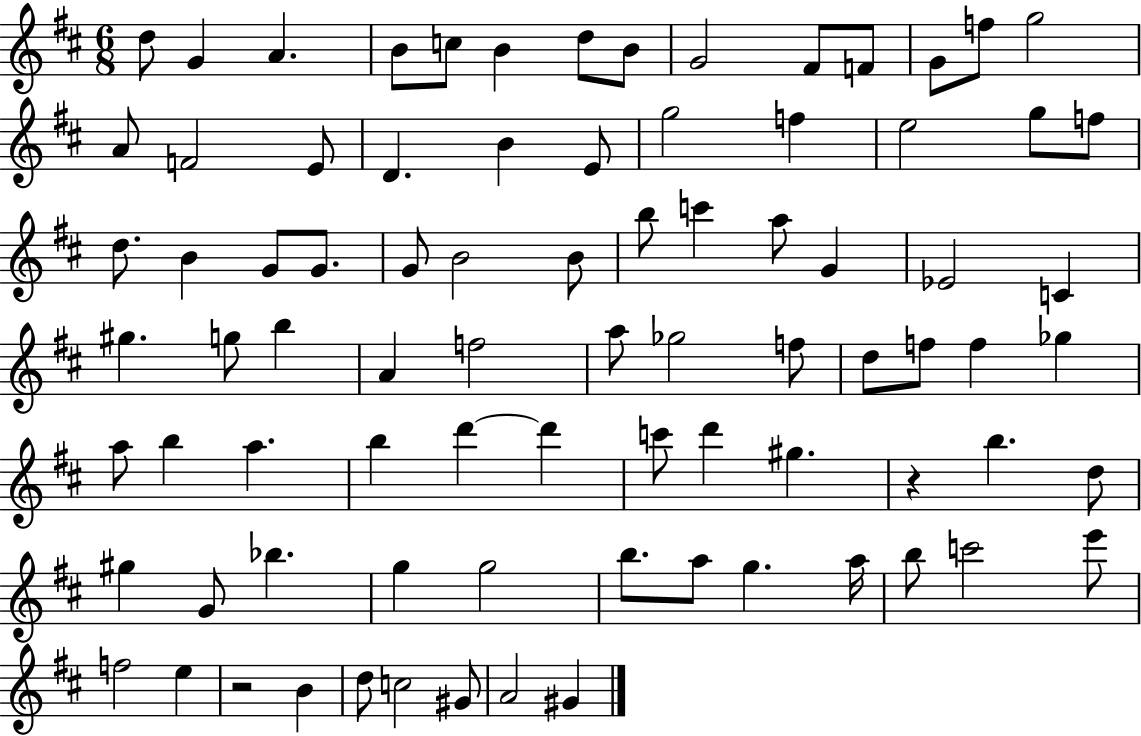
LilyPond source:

{
  \clef treble
  \numericTimeSignature
  \time 6/8
  \key d \major
  d''8 g'4 a'4. | b'8 c''8 b'4 d''8 b'8 | g'2 fis'8 f'8 | g'8 f''8 g''2 | \break a'8 f'2 e'8 | d'4. b'4 e'8 | g''2 f''4 | e''2 g''8 f''8 | \break d''8. b'4 g'8 g'8. | g'8 b'2 b'8 | b''8 c'''4 a''8 g'4 | ees'2 c'4 | \break gis''4. g''8 b''4 | a'4 f''2 | a''8 ges''2 f''8 | d''8 f''8 f''4 ges''4 | \break a''8 b''4 a''4. | b''4 d'''4~ d'''4 | c'''8 d'''4 gis''4. | r4 b''4. d''8 | \break gis''4 g'8 bes''4. | g''4 g''2 | b''8. a''8 g''4. a''16 | b''8 c'''2 e'''8 | \break f''2 e''4 | r2 b'4 | d''8 c''2 gis'8 | a'2 gis'4 | \break \bar "|."
}